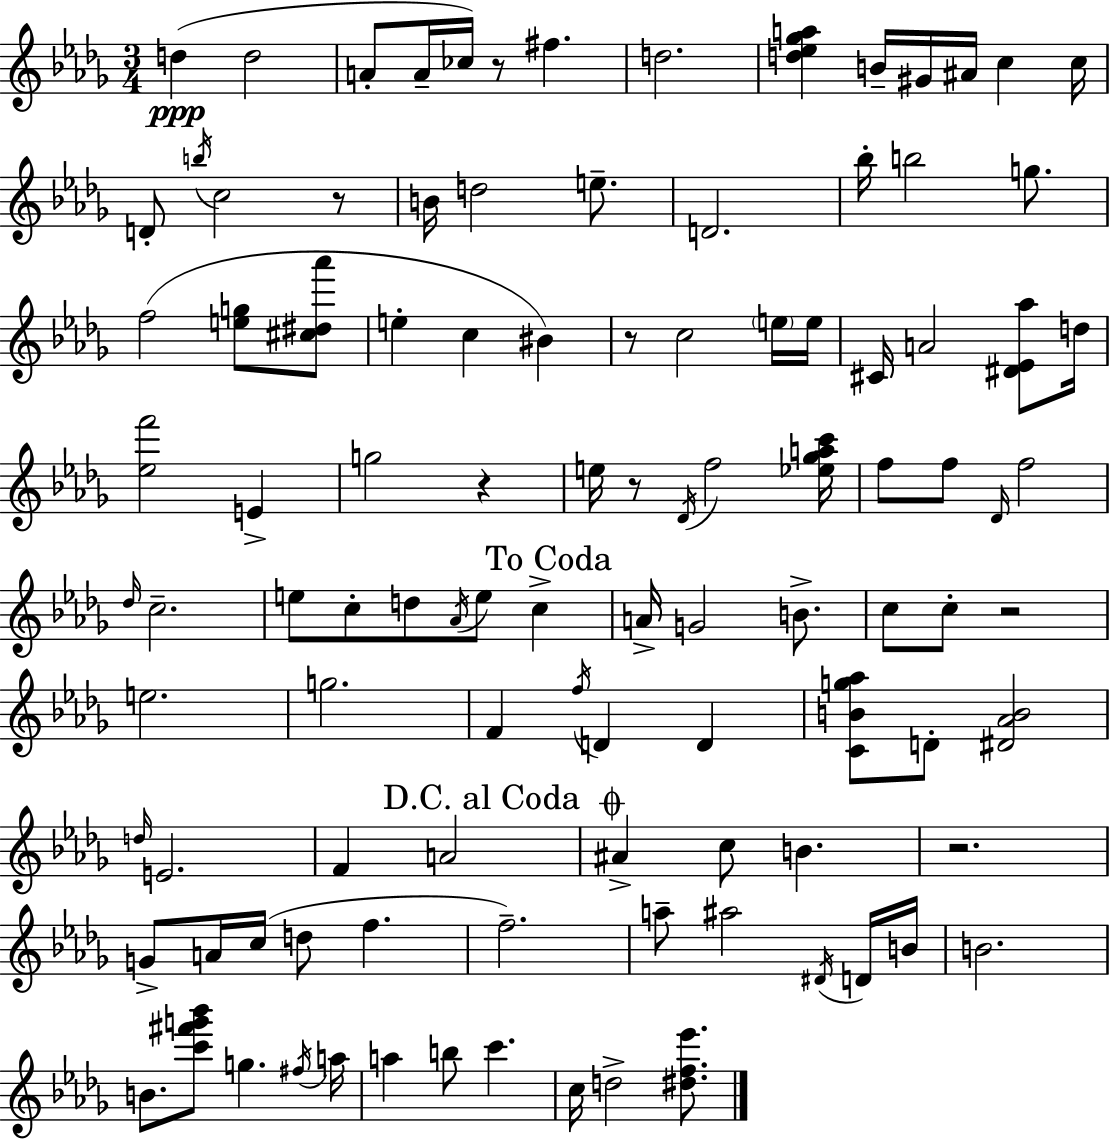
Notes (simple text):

D5/q D5/h A4/e A4/s Cb5/s R/e F#5/q. D5/h. [D5,Eb5,Gb5,A5]/q B4/s G#4/s A#4/s C5/q C5/s D4/e {B5/s} C5/h R/e B4/s D5/h E5/e. D4/h. Bb5/s B5/h G5/e. F5/h [E5,G5]/e [C#5,D#5,Ab6]/e E5/q C5/q B#4/q R/e C5/h E5/s E5/s C#4/s A4/h [D#4,Eb4,Ab5]/e D5/s [Eb5,F6]/h E4/q G5/h R/q E5/s R/e {Db4/s} F5/h [Eb5,Gb5,A5,C6]/s F5/e F5/e {Db4/s} F5/h {Db5/s} C5/h. E5/e C5/e D5/e {Ab4/s} E5/e C5/q A4/s G4/h B4/e. C5/e C5/e R/h E5/h. G5/h. F4/q {F5/s} D4/q D4/q [C4,B4,G5,Ab5]/e D4/e [D#4,Ab4,B4]/h {D5/s} E4/h. F4/q A4/h A#4/q C5/e B4/q. R/h. G4/e A4/s C5/s D5/e F5/q. F5/h. A5/e A#5/h {D#4/s} D4/s B4/s B4/h. B4/e. [C6,F#6,G6,Bb6]/e G5/q. {F#5/s} A5/s A5/q B5/e C6/q. C5/s D5/h [D#5,F5,Eb6]/e.